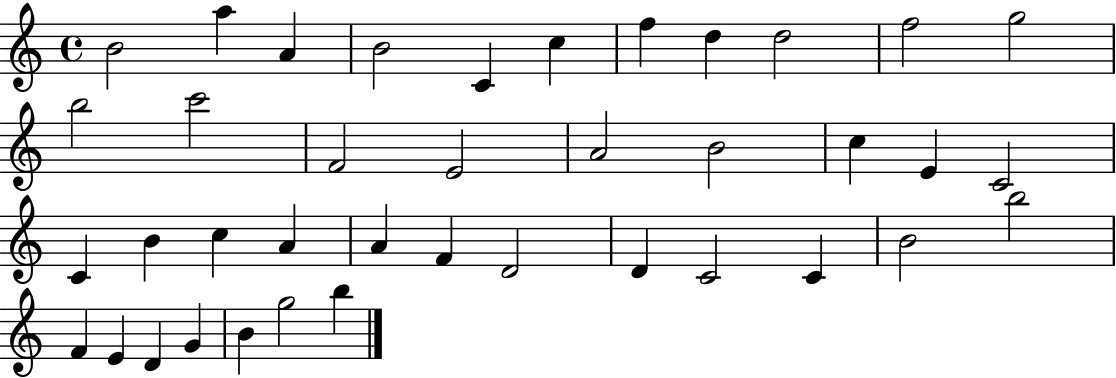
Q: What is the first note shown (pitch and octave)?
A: B4